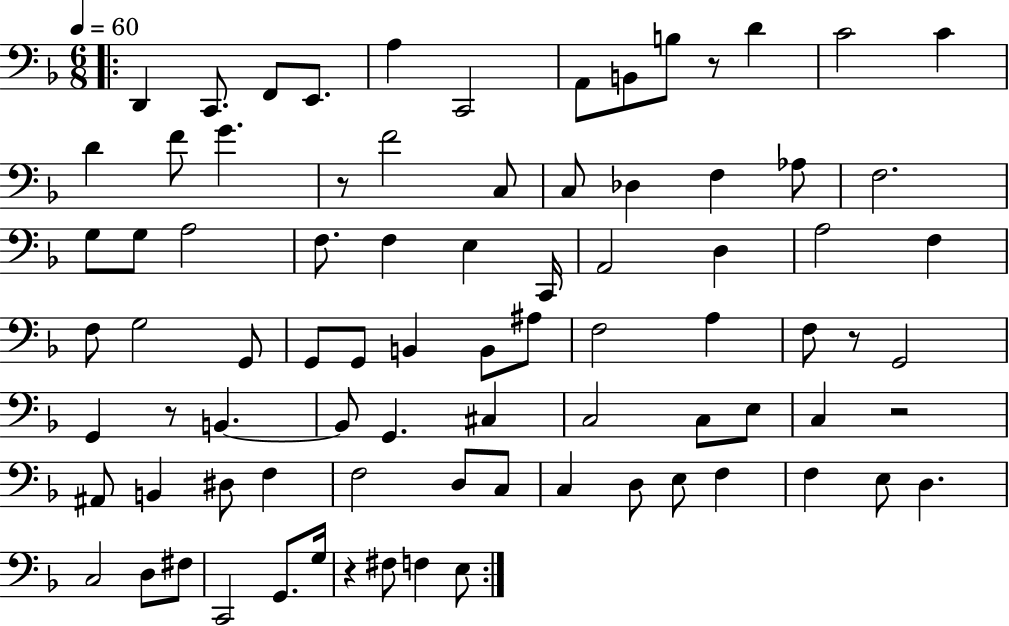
X:1
T:
M:6/8
L:1/8
Q:1/4=60
K:F clef=bass
|: D,,2 C,,3/2 F,, E,,3/2 | A,2 C,,4 | A,, =B,, =B, z D2 | C4 C2 |
D2 F G3 | z F4 C, | C, _D,2 F,2 _A, | F,6 |
G, G, A,4 | F,3/2 F,2 E,2 C,,/2 | A,,4 D,2 | A,4 F,2 |
F, G,4 G,, | G,, G,, =B,,2 =B,, ^A, | F,4 A,2 | F, z G,,4 |
G,,2 z =B,,3- | =B,, G,,3 ^C,2 | C,4 C, E, | C,2 z4 |
^A,, =B,,2 ^D, F,2 | F,4 D, C, | C,2 D, E, F,2 | F,2 E, D,3 |
C,4 D, ^F, | C,,4 G,,3/2 G,/2 | z2 ^F, =F,2 E, :|